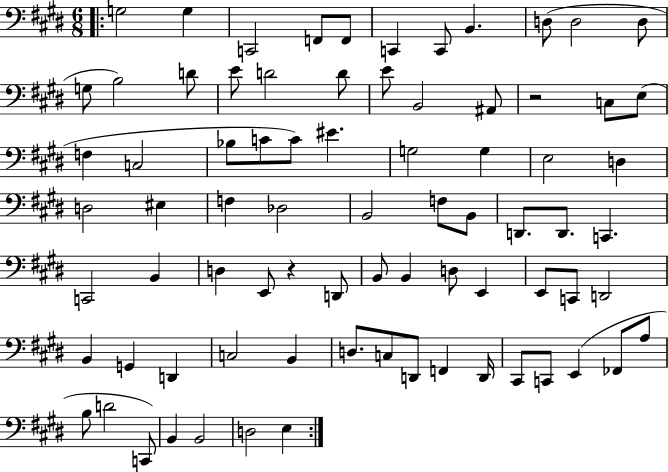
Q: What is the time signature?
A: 6/8